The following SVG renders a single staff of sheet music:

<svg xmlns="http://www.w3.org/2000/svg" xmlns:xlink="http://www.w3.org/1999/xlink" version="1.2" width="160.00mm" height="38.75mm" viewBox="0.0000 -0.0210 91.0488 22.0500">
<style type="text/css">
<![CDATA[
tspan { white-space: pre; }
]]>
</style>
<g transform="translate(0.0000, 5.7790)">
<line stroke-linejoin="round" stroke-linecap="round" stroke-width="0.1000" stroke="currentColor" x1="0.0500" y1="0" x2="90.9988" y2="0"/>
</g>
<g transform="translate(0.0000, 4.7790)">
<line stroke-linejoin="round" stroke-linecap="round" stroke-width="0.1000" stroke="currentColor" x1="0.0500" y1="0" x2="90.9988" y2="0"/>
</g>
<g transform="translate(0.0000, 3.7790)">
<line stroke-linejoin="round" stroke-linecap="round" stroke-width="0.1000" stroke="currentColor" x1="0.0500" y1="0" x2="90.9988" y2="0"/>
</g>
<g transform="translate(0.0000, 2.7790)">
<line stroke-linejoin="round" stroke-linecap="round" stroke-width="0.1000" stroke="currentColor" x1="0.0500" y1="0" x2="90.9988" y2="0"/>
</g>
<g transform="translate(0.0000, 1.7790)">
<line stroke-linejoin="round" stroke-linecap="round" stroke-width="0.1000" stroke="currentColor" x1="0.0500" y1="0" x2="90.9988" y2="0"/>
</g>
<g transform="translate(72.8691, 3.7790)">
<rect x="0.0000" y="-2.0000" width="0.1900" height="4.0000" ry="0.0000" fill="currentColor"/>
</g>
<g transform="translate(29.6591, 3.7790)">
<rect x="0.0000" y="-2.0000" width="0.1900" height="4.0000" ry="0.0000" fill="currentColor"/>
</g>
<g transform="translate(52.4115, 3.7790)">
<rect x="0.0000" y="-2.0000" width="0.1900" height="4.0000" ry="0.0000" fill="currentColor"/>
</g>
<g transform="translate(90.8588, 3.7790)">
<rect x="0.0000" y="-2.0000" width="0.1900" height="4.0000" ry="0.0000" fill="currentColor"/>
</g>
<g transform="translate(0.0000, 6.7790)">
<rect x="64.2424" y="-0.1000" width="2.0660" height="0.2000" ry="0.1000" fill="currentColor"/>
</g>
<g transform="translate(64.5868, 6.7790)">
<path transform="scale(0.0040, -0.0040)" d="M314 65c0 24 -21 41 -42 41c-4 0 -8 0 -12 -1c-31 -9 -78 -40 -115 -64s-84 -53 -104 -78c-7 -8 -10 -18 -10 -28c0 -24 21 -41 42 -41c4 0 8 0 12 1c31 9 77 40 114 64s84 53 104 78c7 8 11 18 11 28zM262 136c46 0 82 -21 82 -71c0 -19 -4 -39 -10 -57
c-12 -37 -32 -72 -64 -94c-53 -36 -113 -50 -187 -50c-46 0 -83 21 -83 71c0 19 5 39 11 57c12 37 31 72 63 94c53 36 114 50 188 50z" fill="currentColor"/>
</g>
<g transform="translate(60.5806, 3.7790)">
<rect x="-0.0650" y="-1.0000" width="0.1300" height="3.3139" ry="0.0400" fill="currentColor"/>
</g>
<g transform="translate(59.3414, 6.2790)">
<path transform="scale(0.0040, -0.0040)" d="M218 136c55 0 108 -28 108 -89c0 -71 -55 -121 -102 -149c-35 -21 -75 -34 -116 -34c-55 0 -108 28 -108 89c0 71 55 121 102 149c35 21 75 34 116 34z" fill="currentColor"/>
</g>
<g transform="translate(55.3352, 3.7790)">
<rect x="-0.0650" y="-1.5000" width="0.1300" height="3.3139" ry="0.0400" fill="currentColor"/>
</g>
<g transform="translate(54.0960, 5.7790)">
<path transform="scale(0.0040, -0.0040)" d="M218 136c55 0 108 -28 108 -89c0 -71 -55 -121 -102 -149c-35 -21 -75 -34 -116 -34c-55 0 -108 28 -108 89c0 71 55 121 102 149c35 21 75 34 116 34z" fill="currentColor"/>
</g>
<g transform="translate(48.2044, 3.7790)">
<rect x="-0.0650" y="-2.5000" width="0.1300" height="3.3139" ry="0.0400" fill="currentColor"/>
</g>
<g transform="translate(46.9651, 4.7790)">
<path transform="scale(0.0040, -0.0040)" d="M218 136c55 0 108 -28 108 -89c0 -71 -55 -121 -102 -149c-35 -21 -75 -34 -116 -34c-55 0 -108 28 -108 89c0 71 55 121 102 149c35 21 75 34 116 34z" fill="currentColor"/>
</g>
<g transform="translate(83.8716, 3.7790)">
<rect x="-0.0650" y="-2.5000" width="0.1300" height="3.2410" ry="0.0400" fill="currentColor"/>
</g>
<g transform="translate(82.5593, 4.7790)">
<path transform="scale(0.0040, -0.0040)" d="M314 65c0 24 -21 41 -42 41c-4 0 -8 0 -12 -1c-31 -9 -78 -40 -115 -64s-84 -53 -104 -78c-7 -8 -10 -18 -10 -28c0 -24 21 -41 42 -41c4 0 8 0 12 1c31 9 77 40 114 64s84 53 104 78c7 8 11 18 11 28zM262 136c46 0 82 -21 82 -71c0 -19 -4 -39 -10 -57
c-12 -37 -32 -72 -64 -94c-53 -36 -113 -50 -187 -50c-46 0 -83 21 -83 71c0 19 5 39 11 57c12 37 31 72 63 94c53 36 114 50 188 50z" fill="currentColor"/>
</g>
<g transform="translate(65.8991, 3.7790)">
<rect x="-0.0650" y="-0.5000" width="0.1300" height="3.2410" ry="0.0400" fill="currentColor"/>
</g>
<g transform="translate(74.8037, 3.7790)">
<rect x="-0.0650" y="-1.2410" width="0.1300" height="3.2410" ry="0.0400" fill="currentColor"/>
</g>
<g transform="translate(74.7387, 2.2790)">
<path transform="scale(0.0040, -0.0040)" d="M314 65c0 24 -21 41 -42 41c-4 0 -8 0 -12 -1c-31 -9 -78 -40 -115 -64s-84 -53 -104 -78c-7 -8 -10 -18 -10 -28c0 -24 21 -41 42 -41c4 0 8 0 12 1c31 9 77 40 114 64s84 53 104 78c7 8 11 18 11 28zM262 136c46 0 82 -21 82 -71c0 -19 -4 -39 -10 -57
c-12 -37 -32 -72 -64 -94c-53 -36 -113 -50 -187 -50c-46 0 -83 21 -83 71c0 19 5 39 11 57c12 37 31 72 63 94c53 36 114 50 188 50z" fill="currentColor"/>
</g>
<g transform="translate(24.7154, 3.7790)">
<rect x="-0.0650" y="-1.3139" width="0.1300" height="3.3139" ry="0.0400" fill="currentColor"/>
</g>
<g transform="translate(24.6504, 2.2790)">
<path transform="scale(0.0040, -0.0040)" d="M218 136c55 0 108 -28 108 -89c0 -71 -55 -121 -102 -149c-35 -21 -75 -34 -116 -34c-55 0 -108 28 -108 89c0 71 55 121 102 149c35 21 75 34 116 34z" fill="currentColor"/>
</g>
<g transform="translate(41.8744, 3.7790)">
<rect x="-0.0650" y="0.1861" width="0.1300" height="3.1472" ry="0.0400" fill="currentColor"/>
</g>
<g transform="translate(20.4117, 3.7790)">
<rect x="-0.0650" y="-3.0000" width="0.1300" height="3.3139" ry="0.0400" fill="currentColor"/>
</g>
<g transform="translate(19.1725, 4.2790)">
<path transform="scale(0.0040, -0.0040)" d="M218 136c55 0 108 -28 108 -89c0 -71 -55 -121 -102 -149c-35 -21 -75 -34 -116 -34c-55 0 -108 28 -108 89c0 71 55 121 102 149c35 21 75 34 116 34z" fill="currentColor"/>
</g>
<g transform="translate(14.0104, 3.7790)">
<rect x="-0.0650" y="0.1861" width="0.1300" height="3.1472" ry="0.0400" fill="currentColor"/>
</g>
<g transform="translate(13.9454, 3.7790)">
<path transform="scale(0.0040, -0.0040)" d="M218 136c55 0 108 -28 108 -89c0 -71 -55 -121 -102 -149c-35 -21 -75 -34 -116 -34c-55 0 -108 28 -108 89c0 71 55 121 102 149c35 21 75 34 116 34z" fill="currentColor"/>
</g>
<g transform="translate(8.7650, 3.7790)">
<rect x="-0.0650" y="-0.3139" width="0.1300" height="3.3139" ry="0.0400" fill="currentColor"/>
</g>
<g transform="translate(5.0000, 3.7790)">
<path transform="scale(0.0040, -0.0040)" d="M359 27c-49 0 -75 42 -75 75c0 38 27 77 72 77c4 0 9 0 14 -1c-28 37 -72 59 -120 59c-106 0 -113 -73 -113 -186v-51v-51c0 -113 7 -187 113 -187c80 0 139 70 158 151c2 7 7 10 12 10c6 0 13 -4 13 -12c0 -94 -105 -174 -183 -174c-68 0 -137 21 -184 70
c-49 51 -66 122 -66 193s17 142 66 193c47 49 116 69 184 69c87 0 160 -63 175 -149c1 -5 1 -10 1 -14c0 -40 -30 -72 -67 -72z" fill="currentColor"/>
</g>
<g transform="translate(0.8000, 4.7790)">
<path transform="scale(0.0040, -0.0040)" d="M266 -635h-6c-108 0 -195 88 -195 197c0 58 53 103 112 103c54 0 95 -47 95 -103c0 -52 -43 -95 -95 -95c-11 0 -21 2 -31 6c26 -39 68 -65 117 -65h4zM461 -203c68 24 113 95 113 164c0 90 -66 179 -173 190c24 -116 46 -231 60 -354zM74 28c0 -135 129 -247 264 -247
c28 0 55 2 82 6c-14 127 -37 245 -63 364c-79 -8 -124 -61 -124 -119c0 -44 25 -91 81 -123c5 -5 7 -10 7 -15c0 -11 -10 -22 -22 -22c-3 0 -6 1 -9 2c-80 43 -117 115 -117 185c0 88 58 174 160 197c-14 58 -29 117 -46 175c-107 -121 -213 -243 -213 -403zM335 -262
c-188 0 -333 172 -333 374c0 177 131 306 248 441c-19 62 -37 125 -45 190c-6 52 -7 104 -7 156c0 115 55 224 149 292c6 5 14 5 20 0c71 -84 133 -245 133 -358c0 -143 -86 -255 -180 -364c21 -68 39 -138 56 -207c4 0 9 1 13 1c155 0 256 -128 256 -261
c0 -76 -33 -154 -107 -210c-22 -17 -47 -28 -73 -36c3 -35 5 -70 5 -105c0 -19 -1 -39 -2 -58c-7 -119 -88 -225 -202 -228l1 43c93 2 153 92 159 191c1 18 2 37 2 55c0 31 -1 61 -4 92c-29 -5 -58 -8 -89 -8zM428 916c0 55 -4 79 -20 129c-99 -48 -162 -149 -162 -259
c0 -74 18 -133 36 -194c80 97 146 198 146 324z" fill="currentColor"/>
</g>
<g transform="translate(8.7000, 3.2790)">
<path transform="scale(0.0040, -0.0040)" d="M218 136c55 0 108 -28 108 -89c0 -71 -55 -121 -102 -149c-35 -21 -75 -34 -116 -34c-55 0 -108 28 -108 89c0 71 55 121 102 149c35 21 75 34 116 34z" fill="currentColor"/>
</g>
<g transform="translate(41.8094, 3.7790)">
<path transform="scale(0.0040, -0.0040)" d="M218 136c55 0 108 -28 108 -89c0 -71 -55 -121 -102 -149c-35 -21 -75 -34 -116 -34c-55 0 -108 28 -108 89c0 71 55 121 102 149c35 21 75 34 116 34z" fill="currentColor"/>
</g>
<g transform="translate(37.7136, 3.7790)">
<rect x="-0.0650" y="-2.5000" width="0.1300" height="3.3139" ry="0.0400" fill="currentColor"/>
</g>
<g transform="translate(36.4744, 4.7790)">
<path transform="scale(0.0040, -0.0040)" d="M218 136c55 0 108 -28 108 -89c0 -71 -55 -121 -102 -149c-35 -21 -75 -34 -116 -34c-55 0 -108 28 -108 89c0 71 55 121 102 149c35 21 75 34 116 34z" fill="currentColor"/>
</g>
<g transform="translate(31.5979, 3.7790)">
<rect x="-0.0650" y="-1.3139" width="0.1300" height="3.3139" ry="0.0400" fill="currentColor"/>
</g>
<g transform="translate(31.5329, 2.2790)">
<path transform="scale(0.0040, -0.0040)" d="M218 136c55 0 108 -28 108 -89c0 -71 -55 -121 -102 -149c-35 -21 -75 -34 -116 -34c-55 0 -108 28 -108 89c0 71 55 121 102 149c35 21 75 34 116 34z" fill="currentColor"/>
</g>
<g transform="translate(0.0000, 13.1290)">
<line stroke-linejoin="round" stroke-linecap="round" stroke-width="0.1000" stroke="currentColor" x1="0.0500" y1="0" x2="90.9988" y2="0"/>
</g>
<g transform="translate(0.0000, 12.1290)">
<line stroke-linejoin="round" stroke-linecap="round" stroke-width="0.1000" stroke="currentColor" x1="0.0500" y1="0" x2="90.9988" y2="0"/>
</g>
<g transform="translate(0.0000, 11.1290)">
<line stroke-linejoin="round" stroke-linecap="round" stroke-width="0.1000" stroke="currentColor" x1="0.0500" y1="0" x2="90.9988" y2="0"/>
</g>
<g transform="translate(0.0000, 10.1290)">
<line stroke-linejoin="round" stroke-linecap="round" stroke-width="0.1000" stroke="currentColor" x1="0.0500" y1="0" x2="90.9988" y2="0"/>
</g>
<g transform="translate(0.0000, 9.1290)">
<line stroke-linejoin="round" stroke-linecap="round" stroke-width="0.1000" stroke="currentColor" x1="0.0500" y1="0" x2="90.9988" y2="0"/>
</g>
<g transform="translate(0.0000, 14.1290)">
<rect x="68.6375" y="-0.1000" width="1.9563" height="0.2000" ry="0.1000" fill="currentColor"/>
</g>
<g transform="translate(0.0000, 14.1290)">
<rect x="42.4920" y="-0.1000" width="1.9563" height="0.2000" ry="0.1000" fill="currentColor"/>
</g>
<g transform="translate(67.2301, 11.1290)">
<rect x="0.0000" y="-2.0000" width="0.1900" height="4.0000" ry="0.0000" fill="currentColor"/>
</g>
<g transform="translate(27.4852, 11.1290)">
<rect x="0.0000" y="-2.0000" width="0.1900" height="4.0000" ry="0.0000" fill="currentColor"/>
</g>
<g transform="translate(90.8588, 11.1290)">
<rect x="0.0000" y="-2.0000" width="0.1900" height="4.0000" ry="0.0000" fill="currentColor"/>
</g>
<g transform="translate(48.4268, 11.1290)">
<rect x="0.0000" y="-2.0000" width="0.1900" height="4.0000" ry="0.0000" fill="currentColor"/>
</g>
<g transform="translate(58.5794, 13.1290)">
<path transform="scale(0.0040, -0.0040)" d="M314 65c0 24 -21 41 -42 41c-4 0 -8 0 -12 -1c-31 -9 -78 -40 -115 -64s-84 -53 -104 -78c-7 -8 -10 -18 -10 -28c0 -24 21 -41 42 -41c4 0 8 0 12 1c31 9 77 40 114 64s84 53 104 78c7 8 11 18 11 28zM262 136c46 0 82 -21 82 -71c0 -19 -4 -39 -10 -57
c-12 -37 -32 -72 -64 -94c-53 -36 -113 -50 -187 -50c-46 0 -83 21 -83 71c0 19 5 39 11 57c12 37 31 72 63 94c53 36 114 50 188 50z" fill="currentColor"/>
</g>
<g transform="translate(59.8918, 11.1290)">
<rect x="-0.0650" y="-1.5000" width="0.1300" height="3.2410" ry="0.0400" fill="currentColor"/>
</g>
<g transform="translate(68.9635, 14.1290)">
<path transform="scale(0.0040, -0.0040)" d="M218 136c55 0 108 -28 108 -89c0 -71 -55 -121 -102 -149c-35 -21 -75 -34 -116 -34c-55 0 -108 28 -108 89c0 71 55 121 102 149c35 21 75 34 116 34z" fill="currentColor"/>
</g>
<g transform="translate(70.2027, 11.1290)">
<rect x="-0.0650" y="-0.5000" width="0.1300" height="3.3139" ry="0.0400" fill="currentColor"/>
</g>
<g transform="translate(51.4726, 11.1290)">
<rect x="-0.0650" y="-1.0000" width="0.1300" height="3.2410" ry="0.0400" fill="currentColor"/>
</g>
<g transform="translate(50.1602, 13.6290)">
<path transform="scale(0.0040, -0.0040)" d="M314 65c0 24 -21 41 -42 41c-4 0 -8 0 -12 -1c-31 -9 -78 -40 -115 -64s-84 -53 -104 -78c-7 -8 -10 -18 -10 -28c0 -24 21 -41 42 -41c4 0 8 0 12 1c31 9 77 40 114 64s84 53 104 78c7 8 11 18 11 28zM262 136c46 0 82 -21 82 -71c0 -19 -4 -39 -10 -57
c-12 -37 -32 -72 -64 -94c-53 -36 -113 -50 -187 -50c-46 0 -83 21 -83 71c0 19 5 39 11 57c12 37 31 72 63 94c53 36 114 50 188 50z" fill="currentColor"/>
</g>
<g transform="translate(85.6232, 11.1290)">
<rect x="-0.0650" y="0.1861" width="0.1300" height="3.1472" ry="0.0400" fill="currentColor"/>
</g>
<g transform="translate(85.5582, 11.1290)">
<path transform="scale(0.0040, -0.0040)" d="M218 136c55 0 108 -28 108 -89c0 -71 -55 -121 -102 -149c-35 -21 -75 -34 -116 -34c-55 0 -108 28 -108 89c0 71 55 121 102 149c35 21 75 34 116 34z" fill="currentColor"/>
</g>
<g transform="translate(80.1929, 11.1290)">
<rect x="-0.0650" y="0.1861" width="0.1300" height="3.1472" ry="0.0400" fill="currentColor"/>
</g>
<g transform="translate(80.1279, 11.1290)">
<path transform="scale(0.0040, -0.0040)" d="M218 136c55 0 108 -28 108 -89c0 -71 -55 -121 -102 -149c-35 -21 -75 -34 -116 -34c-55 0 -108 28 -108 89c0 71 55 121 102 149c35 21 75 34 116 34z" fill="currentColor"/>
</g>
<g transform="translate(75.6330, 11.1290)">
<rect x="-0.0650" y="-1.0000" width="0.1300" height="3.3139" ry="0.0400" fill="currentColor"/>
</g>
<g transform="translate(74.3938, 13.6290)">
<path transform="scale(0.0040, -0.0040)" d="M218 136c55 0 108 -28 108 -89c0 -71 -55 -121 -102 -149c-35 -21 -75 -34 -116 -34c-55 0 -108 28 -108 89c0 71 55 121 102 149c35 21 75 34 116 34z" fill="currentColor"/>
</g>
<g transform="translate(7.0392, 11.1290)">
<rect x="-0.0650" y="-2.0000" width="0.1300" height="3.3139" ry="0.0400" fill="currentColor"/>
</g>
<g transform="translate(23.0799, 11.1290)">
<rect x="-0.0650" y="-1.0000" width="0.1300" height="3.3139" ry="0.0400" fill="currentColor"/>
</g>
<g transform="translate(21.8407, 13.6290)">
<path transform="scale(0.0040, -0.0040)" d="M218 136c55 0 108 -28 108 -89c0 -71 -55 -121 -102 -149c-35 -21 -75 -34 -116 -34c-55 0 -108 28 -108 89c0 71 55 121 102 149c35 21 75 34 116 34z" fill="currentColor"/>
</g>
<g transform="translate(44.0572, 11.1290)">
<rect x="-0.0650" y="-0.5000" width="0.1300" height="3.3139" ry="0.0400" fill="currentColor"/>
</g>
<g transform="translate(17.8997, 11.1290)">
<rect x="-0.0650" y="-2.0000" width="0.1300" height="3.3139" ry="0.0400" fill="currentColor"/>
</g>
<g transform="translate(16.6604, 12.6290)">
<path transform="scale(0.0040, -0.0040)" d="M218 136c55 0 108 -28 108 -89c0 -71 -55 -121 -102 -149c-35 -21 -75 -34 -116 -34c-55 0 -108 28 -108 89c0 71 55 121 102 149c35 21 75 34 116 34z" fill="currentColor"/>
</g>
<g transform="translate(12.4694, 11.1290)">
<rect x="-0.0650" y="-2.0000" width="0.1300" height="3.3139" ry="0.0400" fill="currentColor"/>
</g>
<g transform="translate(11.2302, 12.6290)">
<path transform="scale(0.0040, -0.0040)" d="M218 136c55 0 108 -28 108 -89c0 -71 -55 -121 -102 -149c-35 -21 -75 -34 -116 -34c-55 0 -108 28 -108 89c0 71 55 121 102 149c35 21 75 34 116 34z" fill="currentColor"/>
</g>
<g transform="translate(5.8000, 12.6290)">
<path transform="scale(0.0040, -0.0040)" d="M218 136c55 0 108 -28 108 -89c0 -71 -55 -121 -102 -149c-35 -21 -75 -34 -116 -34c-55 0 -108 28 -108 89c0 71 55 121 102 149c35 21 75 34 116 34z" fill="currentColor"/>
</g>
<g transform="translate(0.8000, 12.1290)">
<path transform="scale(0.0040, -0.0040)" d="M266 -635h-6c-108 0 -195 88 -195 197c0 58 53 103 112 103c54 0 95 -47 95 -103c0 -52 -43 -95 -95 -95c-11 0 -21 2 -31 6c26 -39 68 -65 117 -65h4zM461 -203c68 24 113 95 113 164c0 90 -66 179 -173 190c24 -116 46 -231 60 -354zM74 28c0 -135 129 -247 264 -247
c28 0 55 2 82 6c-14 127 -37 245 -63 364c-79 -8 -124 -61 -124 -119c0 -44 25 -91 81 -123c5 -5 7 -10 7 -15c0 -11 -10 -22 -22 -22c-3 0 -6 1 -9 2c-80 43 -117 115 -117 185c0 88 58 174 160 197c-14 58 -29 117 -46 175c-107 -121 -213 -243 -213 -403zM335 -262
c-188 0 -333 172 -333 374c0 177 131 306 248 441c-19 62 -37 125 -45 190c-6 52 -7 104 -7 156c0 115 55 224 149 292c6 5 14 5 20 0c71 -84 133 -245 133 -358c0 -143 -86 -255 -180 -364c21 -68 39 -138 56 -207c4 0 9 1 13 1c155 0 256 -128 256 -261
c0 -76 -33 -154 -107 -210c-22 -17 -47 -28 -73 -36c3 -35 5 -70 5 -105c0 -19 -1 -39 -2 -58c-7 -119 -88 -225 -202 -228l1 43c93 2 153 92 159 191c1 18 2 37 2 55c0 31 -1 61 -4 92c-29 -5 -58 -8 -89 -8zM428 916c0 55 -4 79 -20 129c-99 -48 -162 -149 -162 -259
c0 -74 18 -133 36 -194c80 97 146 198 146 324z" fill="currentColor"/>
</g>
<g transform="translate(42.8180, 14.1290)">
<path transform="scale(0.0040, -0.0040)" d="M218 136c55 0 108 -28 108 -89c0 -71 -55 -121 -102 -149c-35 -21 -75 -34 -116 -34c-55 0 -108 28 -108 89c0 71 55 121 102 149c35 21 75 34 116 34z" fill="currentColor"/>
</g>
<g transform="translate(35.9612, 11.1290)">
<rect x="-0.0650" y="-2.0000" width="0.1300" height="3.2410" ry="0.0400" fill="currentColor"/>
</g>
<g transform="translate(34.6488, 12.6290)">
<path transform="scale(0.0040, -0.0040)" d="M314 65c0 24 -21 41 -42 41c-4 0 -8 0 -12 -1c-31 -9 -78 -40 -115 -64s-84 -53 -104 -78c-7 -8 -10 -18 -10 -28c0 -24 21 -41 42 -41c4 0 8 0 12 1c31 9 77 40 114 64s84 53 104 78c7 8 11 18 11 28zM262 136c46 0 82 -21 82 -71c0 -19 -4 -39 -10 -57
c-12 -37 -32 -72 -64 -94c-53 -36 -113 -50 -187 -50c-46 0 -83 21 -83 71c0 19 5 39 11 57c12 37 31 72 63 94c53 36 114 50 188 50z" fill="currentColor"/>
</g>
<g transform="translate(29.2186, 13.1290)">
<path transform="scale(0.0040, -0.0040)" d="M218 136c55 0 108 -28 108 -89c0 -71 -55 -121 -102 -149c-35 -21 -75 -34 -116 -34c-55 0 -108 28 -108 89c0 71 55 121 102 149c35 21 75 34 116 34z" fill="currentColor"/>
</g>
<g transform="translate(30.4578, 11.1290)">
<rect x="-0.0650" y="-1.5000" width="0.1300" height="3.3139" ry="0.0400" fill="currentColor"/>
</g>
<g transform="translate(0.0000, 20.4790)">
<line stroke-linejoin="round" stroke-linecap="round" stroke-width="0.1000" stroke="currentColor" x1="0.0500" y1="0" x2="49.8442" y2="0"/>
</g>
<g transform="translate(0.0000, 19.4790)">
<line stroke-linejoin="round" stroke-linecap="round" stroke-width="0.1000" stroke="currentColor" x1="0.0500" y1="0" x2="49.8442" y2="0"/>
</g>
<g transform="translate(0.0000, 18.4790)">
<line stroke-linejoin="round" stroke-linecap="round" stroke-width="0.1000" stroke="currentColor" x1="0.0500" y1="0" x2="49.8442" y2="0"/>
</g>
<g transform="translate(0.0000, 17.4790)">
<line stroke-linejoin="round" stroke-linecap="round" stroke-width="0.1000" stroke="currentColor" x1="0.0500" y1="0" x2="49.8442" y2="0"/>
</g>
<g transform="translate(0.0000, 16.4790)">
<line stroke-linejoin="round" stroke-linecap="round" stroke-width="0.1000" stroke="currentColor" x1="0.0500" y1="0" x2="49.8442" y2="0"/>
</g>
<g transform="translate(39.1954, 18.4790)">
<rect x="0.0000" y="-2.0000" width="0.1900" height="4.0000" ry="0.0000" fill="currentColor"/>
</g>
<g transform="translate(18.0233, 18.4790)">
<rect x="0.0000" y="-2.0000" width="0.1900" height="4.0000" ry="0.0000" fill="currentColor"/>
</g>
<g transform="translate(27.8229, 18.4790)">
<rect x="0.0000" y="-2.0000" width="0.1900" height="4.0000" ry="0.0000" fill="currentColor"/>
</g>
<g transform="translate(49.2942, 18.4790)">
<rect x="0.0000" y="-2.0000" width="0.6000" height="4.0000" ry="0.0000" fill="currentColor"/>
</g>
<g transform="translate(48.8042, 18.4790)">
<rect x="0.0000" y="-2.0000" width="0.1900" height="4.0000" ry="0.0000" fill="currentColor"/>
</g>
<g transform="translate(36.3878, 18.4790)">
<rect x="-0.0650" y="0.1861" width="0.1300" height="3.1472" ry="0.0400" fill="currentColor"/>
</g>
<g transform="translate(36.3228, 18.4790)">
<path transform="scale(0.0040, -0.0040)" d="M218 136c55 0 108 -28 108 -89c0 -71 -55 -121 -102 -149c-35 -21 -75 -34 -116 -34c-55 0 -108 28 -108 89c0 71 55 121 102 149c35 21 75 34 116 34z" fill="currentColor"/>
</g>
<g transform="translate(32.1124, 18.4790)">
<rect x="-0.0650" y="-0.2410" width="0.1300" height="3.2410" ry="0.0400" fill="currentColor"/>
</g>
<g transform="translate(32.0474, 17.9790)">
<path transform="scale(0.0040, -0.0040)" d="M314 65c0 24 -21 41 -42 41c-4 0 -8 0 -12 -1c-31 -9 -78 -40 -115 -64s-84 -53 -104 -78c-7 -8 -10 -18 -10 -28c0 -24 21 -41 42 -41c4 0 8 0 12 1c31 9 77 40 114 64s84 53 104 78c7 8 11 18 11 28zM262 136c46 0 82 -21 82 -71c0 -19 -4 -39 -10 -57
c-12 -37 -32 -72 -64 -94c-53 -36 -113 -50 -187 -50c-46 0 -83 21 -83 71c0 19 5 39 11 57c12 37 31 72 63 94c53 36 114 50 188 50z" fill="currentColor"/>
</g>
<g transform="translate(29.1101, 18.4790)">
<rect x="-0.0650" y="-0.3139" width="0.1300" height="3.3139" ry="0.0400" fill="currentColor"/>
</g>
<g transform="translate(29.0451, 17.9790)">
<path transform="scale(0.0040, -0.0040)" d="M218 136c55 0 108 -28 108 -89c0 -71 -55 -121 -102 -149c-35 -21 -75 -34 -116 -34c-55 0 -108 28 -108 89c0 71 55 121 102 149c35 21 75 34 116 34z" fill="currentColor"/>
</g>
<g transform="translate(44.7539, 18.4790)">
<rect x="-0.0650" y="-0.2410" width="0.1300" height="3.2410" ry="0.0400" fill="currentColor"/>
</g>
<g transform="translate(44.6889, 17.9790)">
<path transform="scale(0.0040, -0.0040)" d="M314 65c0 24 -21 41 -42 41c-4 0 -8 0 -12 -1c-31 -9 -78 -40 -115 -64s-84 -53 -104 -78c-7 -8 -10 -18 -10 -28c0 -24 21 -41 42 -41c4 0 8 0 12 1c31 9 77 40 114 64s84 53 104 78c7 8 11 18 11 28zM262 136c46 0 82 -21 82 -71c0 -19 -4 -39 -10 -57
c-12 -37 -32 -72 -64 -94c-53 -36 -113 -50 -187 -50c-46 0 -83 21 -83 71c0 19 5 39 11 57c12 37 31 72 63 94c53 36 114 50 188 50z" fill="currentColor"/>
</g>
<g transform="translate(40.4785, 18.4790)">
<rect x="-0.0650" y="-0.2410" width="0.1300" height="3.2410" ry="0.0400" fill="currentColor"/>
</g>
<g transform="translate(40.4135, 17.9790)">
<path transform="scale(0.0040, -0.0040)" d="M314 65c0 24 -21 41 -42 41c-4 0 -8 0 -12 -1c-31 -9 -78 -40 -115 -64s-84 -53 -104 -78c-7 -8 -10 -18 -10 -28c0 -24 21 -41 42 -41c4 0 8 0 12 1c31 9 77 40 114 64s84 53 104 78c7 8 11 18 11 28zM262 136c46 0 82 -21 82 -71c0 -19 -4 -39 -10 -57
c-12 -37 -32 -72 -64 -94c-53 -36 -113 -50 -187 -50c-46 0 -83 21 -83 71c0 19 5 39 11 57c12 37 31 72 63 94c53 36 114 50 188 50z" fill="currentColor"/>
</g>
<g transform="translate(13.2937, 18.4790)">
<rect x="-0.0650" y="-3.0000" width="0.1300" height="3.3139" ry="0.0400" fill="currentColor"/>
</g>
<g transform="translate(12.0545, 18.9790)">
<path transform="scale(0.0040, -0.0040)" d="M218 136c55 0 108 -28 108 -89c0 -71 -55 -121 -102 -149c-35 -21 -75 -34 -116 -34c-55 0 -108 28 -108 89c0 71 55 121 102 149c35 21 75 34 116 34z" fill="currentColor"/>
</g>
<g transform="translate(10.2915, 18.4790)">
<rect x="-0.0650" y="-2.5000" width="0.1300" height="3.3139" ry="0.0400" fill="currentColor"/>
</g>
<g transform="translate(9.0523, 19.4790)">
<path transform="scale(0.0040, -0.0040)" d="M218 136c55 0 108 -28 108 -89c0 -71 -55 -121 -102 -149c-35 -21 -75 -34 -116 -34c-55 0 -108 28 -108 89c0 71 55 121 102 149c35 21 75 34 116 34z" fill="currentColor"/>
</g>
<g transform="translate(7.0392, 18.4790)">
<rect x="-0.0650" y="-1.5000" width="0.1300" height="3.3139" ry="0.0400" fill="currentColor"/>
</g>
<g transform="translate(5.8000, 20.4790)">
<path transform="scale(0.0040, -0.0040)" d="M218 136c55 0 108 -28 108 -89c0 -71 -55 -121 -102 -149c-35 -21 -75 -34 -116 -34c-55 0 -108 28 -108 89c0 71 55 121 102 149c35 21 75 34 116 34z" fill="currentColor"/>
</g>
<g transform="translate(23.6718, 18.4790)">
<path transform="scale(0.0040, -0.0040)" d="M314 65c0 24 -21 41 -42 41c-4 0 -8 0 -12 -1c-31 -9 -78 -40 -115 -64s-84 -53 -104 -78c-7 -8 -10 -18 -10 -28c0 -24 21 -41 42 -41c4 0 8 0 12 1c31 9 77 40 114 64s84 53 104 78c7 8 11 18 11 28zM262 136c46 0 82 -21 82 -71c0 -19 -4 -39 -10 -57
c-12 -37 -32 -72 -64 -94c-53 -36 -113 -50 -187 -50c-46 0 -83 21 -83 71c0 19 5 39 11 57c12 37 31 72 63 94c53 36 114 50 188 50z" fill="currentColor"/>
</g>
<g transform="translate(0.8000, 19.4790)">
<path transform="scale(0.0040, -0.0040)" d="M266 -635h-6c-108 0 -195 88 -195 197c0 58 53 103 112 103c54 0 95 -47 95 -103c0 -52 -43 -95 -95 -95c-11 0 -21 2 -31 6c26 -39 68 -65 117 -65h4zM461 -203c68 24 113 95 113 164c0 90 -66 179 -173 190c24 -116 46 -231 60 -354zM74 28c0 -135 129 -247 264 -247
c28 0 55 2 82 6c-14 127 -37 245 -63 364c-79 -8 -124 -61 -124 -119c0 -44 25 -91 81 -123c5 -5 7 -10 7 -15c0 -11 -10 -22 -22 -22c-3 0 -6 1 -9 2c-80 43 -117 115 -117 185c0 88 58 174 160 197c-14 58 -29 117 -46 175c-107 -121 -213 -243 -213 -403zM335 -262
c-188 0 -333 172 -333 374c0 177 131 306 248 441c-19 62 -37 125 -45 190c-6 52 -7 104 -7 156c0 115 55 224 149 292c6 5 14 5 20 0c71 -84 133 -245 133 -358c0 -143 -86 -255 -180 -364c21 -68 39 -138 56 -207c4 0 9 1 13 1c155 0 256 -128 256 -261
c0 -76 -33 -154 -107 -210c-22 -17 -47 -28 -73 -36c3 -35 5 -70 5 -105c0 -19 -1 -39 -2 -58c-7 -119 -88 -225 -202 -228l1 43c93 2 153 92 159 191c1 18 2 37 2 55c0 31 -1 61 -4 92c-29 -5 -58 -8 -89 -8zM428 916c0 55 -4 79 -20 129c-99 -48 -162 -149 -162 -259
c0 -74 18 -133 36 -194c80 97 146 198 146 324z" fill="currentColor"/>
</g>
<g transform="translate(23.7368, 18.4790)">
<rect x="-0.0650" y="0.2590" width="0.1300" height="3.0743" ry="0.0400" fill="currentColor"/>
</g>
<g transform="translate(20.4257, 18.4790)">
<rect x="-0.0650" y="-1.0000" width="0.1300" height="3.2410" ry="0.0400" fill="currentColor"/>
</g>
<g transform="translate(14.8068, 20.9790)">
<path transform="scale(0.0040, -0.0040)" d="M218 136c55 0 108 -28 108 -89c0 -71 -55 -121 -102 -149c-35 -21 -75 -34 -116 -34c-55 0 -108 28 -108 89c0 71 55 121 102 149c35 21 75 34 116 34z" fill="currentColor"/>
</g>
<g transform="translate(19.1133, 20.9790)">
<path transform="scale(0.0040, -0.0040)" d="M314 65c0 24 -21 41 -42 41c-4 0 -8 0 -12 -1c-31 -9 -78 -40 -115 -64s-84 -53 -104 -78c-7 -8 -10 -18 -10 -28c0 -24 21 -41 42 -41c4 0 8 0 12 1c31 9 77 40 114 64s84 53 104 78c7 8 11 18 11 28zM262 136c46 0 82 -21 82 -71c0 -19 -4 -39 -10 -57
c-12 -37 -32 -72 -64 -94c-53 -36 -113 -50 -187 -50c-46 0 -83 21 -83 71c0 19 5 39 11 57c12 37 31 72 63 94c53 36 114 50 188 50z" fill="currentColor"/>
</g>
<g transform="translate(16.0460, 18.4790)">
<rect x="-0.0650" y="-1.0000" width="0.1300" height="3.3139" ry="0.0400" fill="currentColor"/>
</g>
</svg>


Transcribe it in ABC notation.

X:1
T:
M:C
L:1/8
K:C
c2 B2 A2 e2 | e2 G2 B2 G2 | E2 D2 C4 | e4 G4 |
F2 F2 F2 D2 | E2 F4 C2 | D4 E4 | C2 D2 B2 B2 |
E2 G2 A2 D2 | D4 B4 | c2 c4 B2 | c4 c4 |]